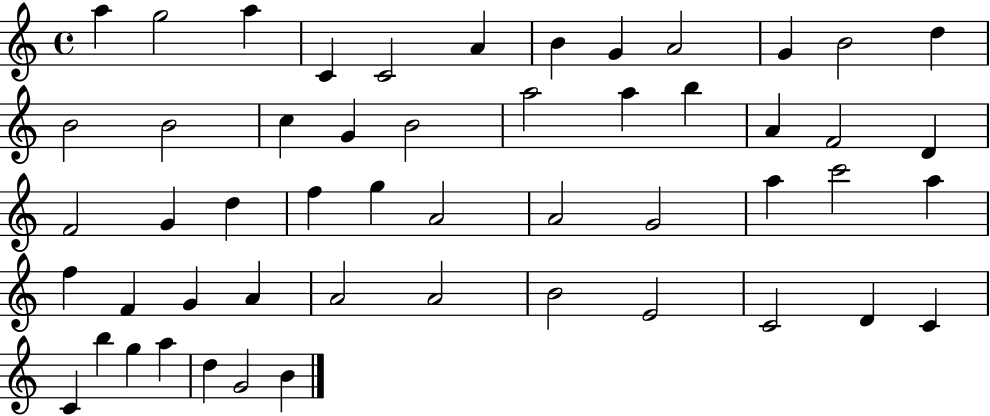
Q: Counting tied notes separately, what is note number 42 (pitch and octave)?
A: E4